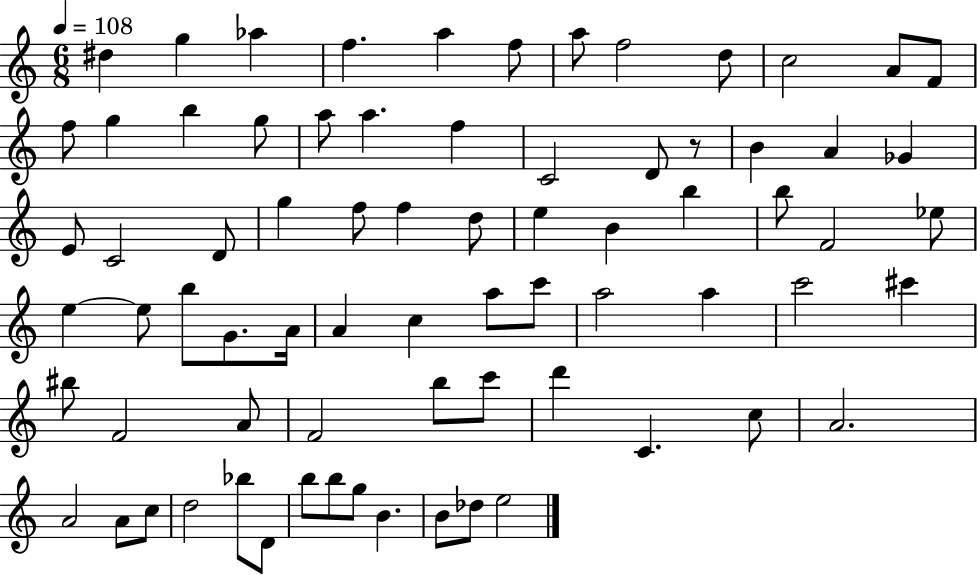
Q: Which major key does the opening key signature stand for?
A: C major